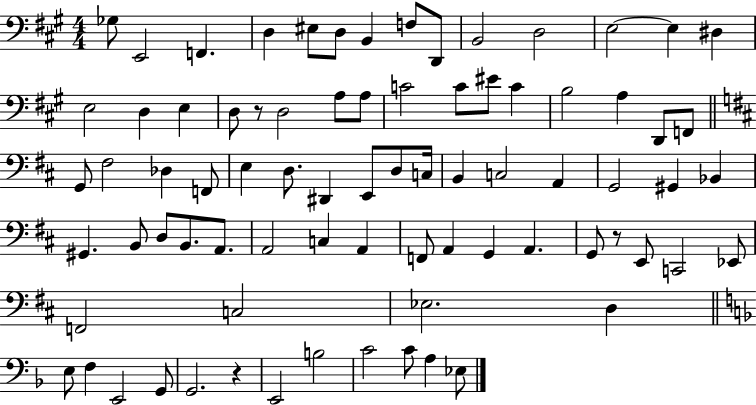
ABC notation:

X:1
T:
M:4/4
L:1/8
K:A clef=bass
_G, E,,4 =F,,3 | D,2 ^E, D, B,,2 =F, D,, | B,,4 D,4 | E,4- E,2 ^D,2 |
E,4 D,2 E,2 | D, z D,4 A, A, | =C4 =C ^E =C2 | B,4 A,2 D,, =F,, ||
K:D clef=bass
G,, F,4 _D,2 =F,, | E,2 D,3/2 ^D,,2 E,, =D, =C,/2 | B,,2 =C,4 A,,2 | G,,4 ^G,,2 _B,,2 |
^G,,3 B,, D, B,,3/2 A,,3/2 | A,,4 =C,2 A,,2 | =F,, A,,2 G,,2 A,,3 | G,, z E,, =C,,4 _E,, |
=F,,4 =C,4 | _E,6 D,2 ||
K:F clef=bass
E, F,2 E,,4 G,, | G,,6 z2 | E,,4 =B,4 | C4 C A,2 _E, |]